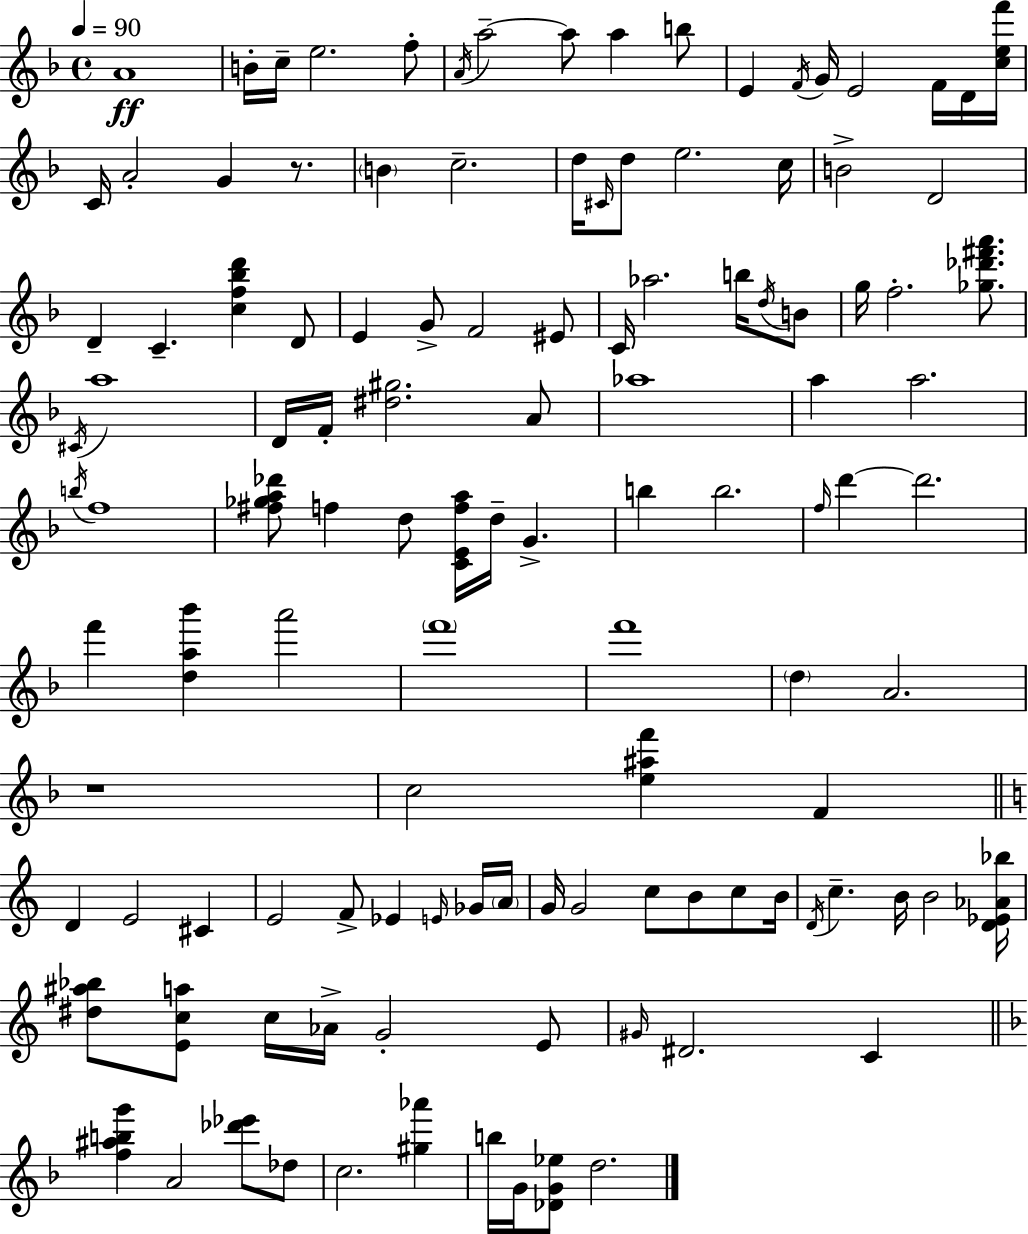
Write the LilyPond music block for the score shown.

{
  \clef treble
  \time 4/4
  \defaultTimeSignature
  \key d \minor
  \tempo 4 = 90
  a'1\ff | b'16-. c''16-- e''2. f''8-. | \acciaccatura { a'16 } a''2--~ a''8 a''4 b''8 | e'4 \acciaccatura { f'16 } g'16 e'2 f'16 d'16 <c'' e'' f'''>16 | \break c'16 a'2-. g'4 r8. | \parenthesize b'4 c''2.-- | d''16 \grace { cis'16 } d''8 e''2. c''16 | b'2-> d'2 | \break d'4-- c'4.-- <c'' f'' bes'' d'''>4 d'8 | e'4 g'8-> f'2 eis'8 | c'16 aes''2. b''16 \acciaccatura { d''16 } b'8 | g''16 f''2.-. <ges'' des''' fis''' a'''>8. | \break \acciaccatura { cis'16 } a''1 | d'16 f'16-. <dis'' gis''>2. a'8 | aes''1 | a''4 a''2. | \break \acciaccatura { b''16 } f''1 | <fis'' ges'' a'' des'''>8 f''4 d''8 <c' e' f'' a''>16 d''16-- g'4.-> | b''4 b''2. | \grace { f''16 } d'''4~ d'''2. | \break f'''4 <d'' a'' bes'''>4 a'''2 | \parenthesize f'''1 | f'''1 | \parenthesize d''4 a'2. | \break r1 | c''2 <e'' ais'' f'''>4 f'4 | \bar "||" \break \key c \major d'4 e'2 cis'4 | e'2 f'8-> ees'4 \grace { e'16 } ges'16 \parenthesize a'16 | g'16 g'2 c''8 b'8 c''8 b'16 | \acciaccatura { d'16 } c''4.-- b'16 b'2 <d' ees' aes' bes''>16 | \break <dis'' ais'' bes''>8 <e' c'' a''>8 c''16 aes'16-> g'2-. e'8 | \grace { gis'16 } dis'2. c'4 | \bar "||" \break \key f \major <f'' ais'' b'' g'''>4 a'2 <des''' ees'''>8 des''8 | c''2. <gis'' aes'''>4 | b''16 g'16 <des' g' ees''>8 d''2. | \bar "|."
}